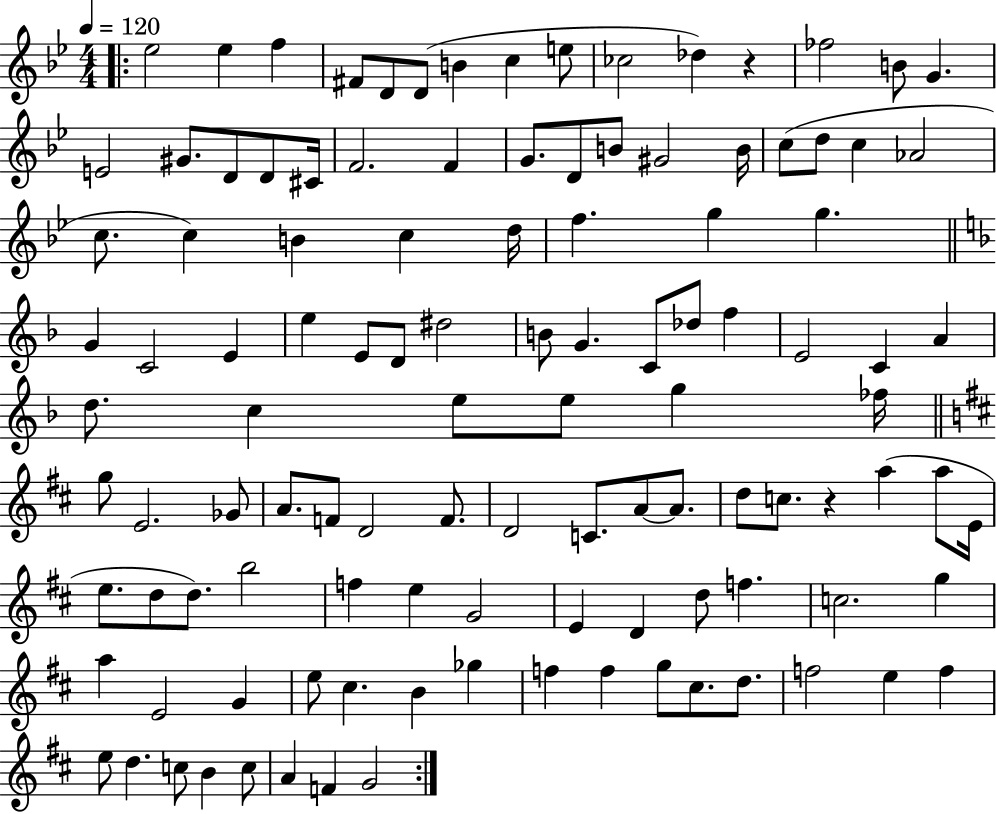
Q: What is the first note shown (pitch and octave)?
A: Eb5